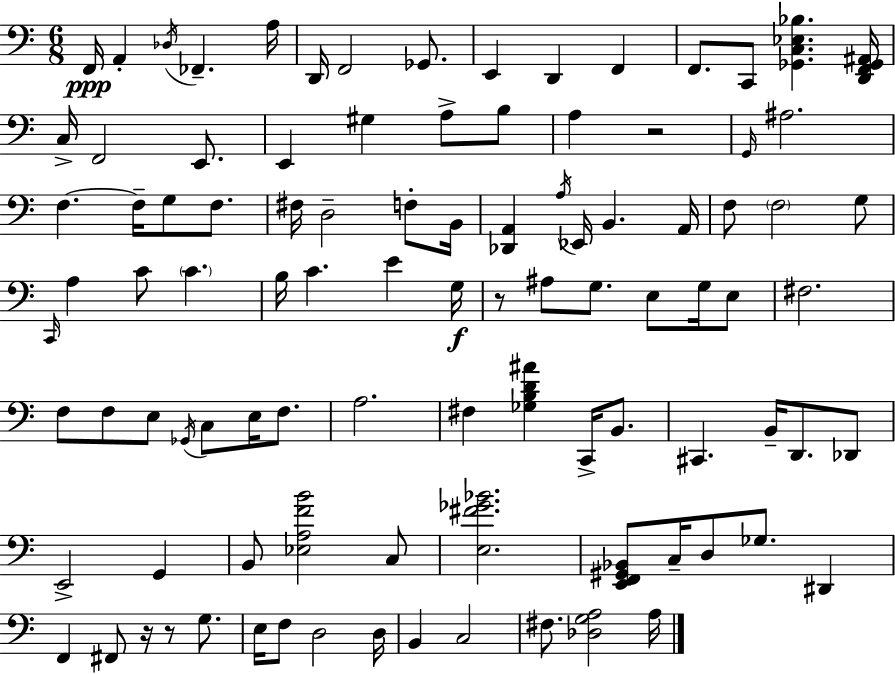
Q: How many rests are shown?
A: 4